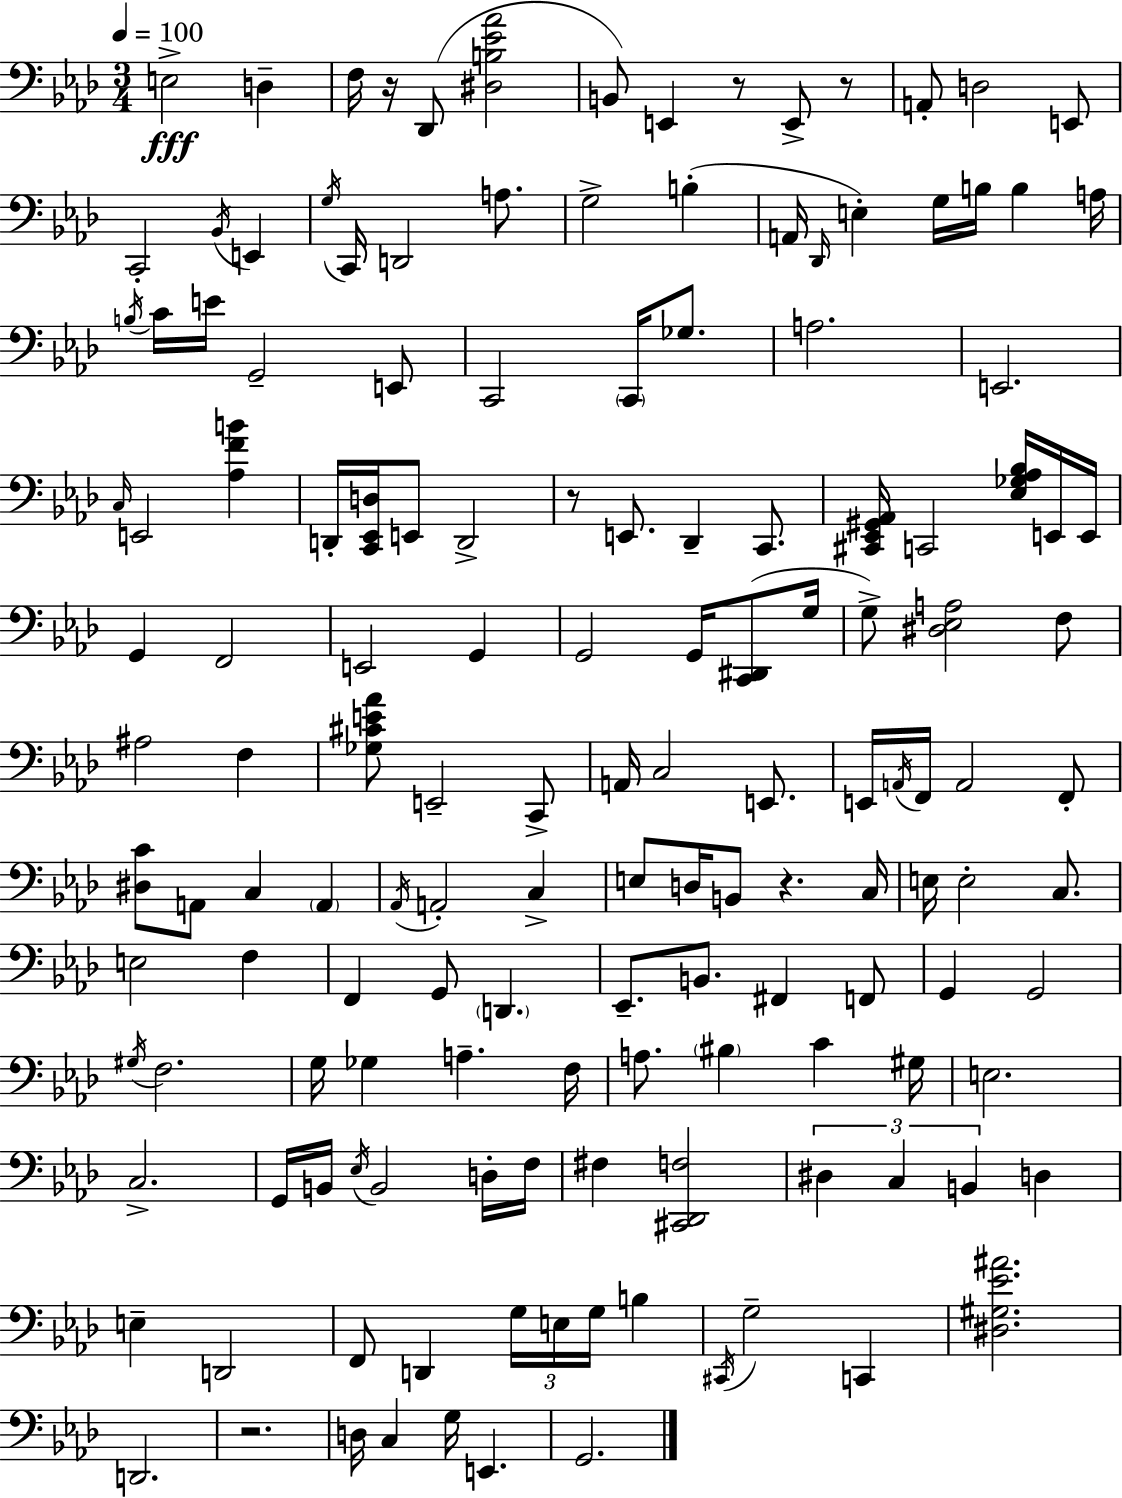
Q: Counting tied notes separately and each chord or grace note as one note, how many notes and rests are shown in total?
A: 149